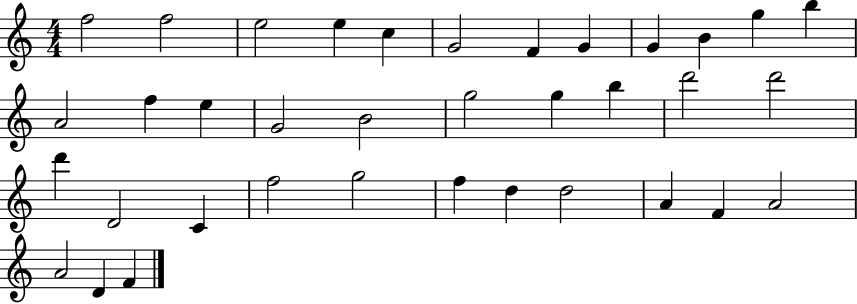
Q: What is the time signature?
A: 4/4